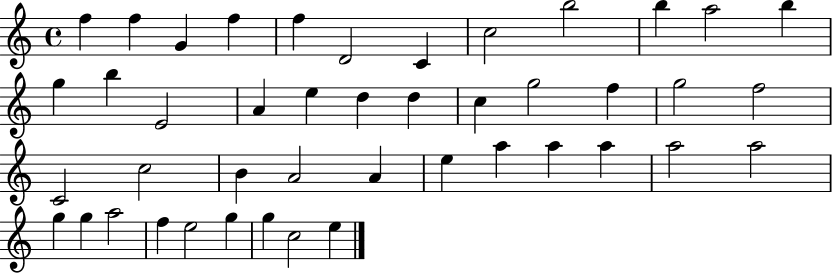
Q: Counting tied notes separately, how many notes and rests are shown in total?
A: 44